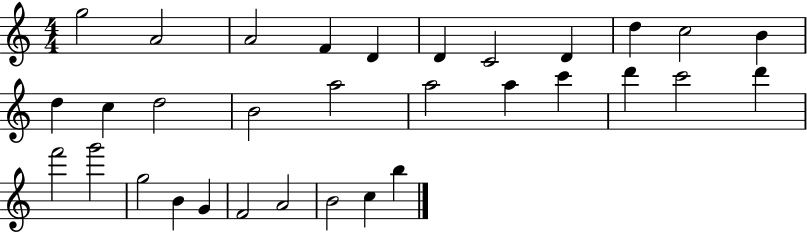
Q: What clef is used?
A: treble